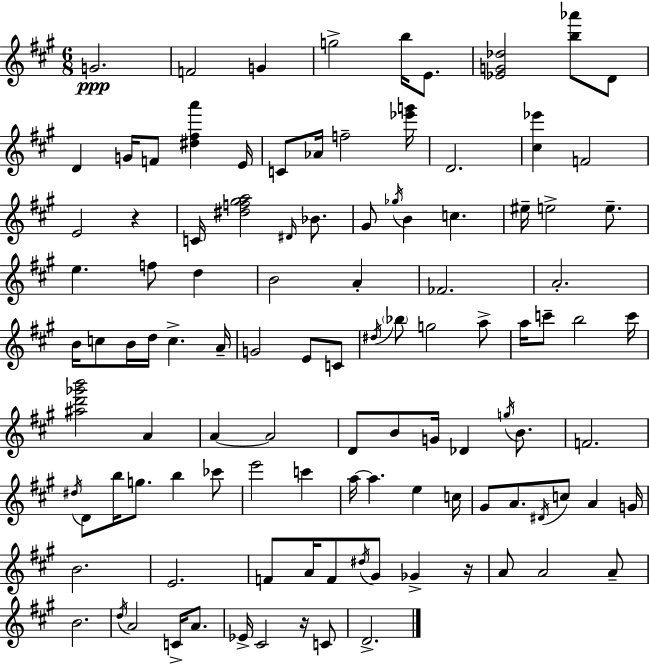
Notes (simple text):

G4/h. F4/h G4/q G5/h B5/s E4/e. [Eb4,G4,Db5]/h [B5,Ab6]/e D4/e D4/q G4/s F4/e [D#5,F#5,A6]/q E4/s C4/e Ab4/s F5/h [Eb6,G6]/s D4/h. [C#5,Eb6]/q F4/h E4/h R/q C4/s [D#5,F5,G#5,A5]/h {D#4/s} Bb4/e. G#4/e {Gb5/s} B4/q C5/q. E#5/s E5/h E5/e. E5/q. F5/e D5/q B4/h A4/q Fb4/h. A4/h. B4/s C5/e B4/s D5/s C5/q. A4/s G4/h E4/e C4/e {D#5/s} Bb5/e G5/h A5/e A5/s C6/e B5/h C6/s [A#5,D6,Gb6,B6]/h A4/q A4/q A4/h D4/e B4/e G4/s Db4/q {G5/s} B4/e. F4/h. {D#5/s} D4/e B5/s G5/e. B5/q Cb6/e E6/h C6/q A5/s A5/q. E5/q C5/s G#4/e A4/e. {D#4/s} C5/e A4/q G4/s B4/h. E4/h. F4/e A4/s F4/e {D#5/s} G#4/e Gb4/q R/s A4/e A4/h A4/e B4/h. {D5/s} A4/h C4/s A4/e. Eb4/s C#4/h R/s C4/e D4/h.